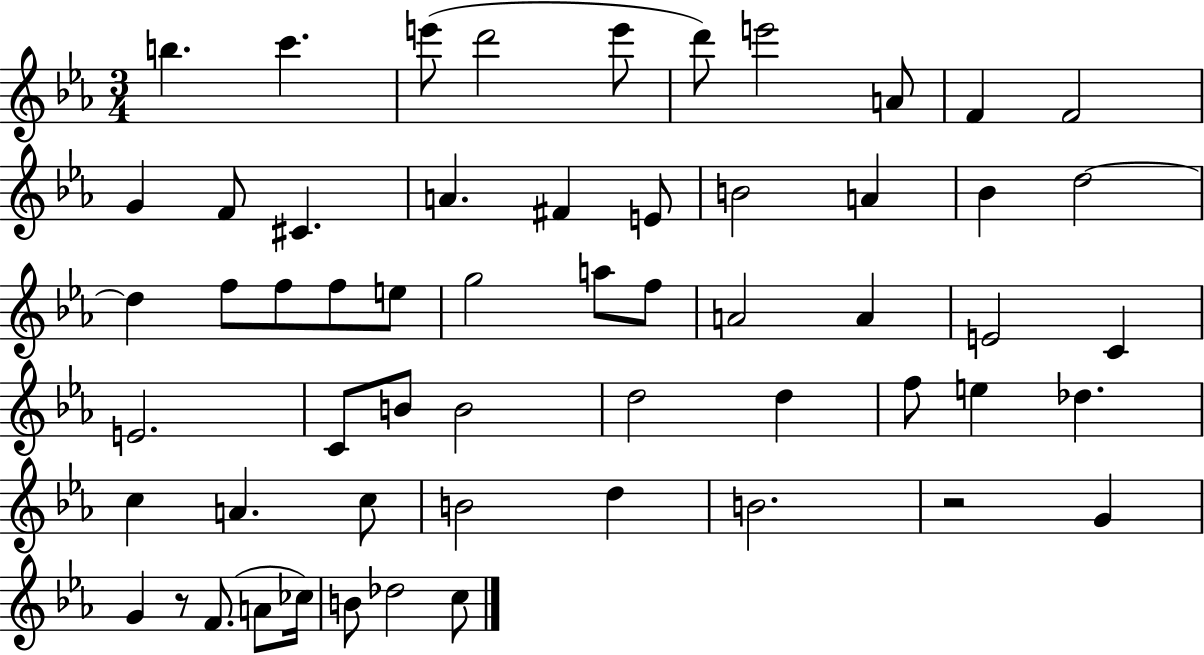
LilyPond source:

{
  \clef treble
  \numericTimeSignature
  \time 3/4
  \key ees \major
  b''4. c'''4. | e'''8( d'''2 e'''8 | d'''8) e'''2 a'8 | f'4 f'2 | \break g'4 f'8 cis'4. | a'4. fis'4 e'8 | b'2 a'4 | bes'4 d''2~ | \break d''4 f''8 f''8 f''8 e''8 | g''2 a''8 f''8 | a'2 a'4 | e'2 c'4 | \break e'2. | c'8 b'8 b'2 | d''2 d''4 | f''8 e''4 des''4. | \break c''4 a'4. c''8 | b'2 d''4 | b'2. | r2 g'4 | \break g'4 r8 f'8.( a'8 ces''16) | b'8 des''2 c''8 | \bar "|."
}